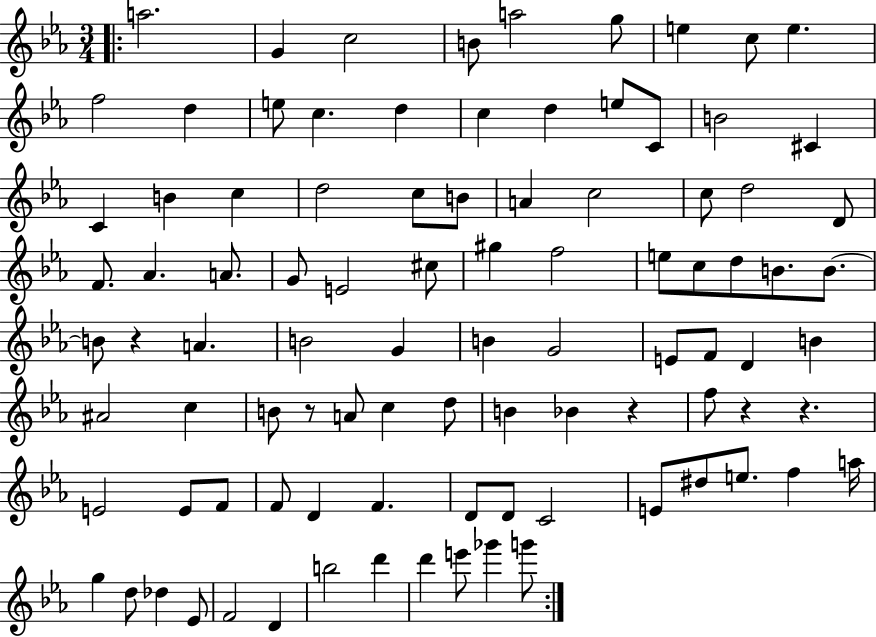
{
  \clef treble
  \numericTimeSignature
  \time 3/4
  \key ees \major
  \repeat volta 2 { \bar ".|:" a''2. | g'4 c''2 | b'8 a''2 g''8 | e''4 c''8 e''4. | \break f''2 d''4 | e''8 c''4. d''4 | c''4 d''4 e''8 c'8 | b'2 cis'4 | \break c'4 b'4 c''4 | d''2 c''8 b'8 | a'4 c''2 | c''8 d''2 d'8 | \break f'8. aes'4. a'8. | g'8 e'2 cis''8 | gis''4 f''2 | e''8 c''8 d''8 b'8. b'8.~ | \break b'8 r4 a'4. | b'2 g'4 | b'4 g'2 | e'8 f'8 d'4 b'4 | \break ais'2 c''4 | b'8 r8 a'8 c''4 d''8 | b'4 bes'4 r4 | f''8 r4 r4. | \break e'2 e'8 f'8 | f'8 d'4 f'4. | d'8 d'8 c'2 | e'8 dis''8 e''8. f''4 a''16 | \break g''4 d''8 des''4 ees'8 | f'2 d'4 | b''2 d'''4 | d'''4 e'''8 ges'''4 g'''8 | \break }
}